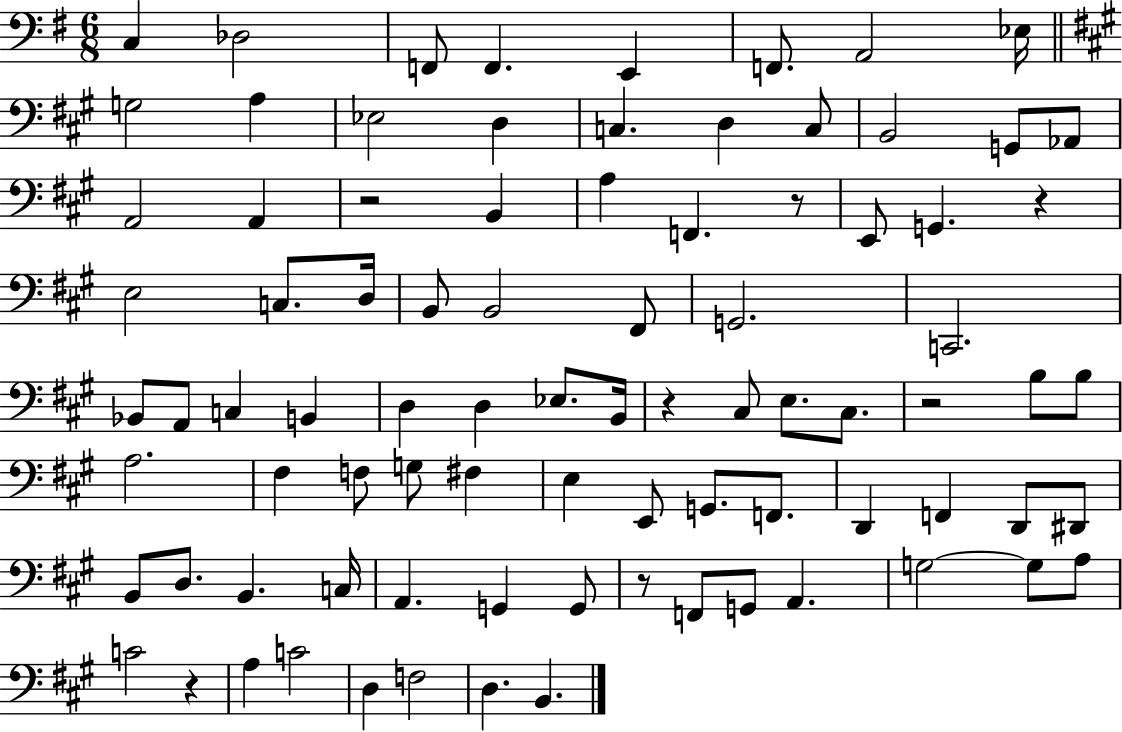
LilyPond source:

{
  \clef bass
  \numericTimeSignature
  \time 6/8
  \key g \major
  c4 des2 | f,8 f,4. e,4 | f,8. a,2 ees16 | \bar "||" \break \key a \major g2 a4 | ees2 d4 | c4. d4 c8 | b,2 g,8 aes,8 | \break a,2 a,4 | r2 b,4 | a4 f,4. r8 | e,8 g,4. r4 | \break e2 c8. d16 | b,8 b,2 fis,8 | g,2. | c,2. | \break bes,8 a,8 c4 b,4 | d4 d4 ees8. b,16 | r4 cis8 e8. cis8. | r2 b8 b8 | \break a2. | fis4 f8 g8 fis4 | e4 e,8 g,8. f,8. | d,4 f,4 d,8 dis,8 | \break b,8 d8. b,4. c16 | a,4. g,4 g,8 | r8 f,8 g,8 a,4. | g2~ g8 a8 | \break c'2 r4 | a4 c'2 | d4 f2 | d4. b,4. | \break \bar "|."
}